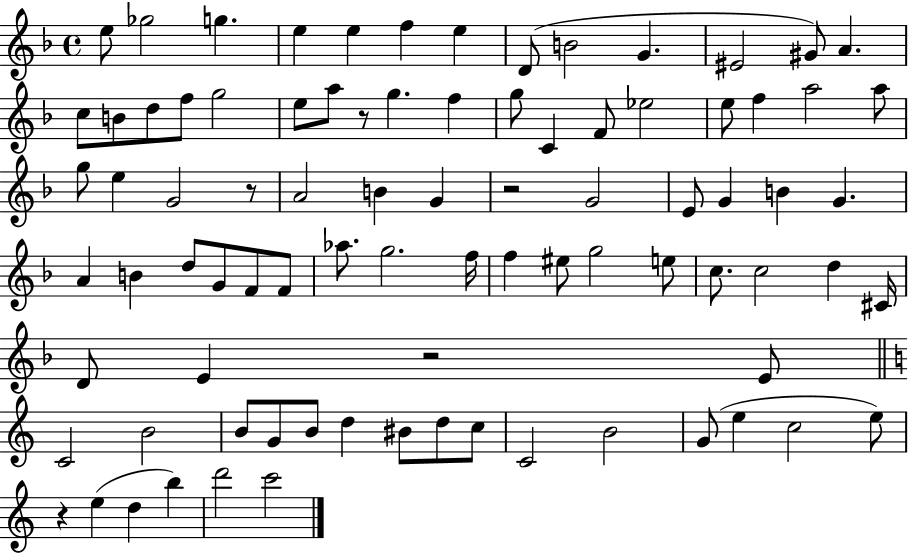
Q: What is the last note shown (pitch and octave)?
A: C6